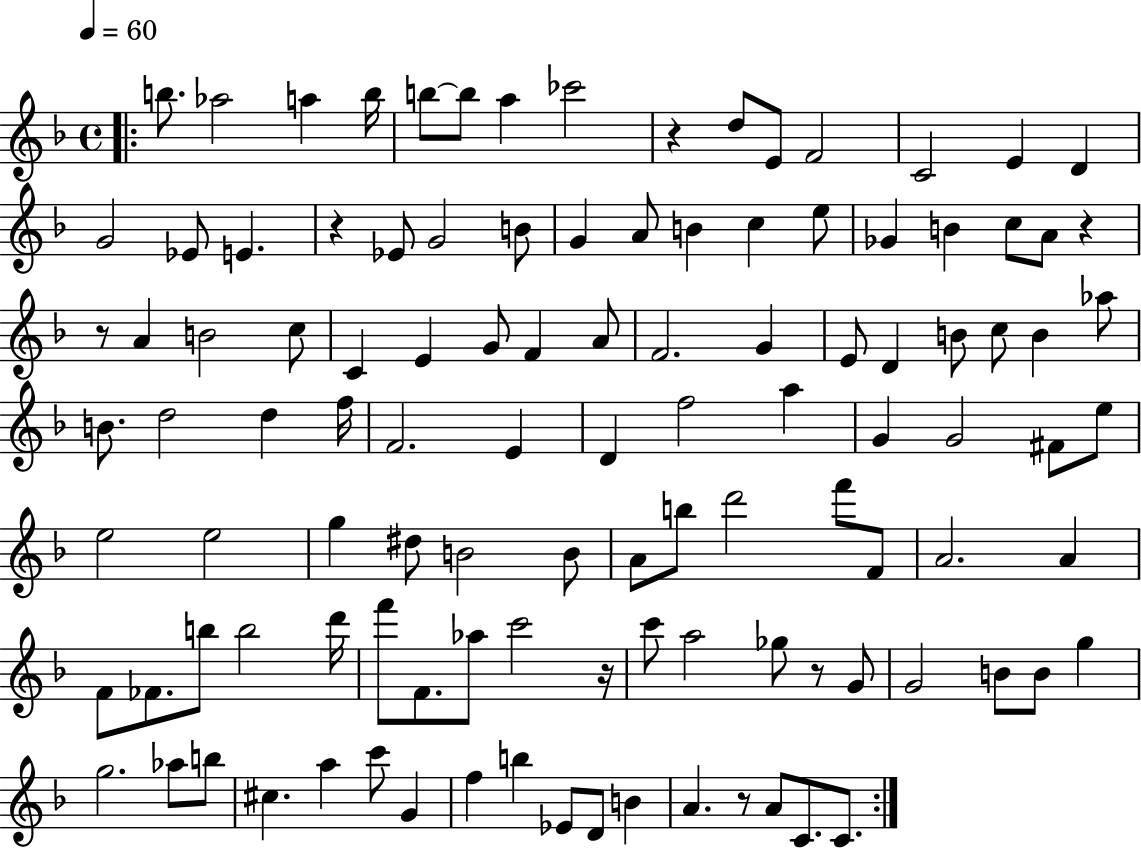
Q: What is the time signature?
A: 4/4